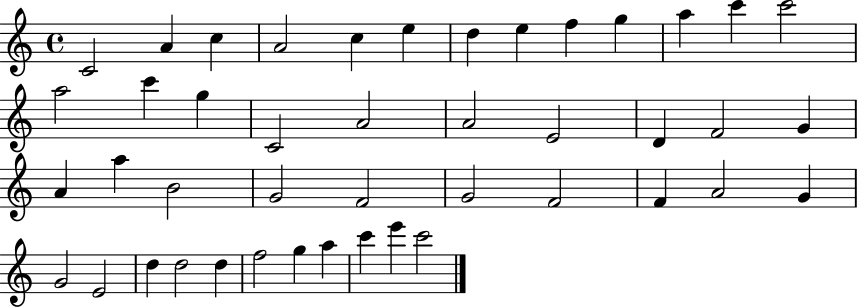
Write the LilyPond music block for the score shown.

{
  \clef treble
  \time 4/4
  \defaultTimeSignature
  \key c \major
  c'2 a'4 c''4 | a'2 c''4 e''4 | d''4 e''4 f''4 g''4 | a''4 c'''4 c'''2 | \break a''2 c'''4 g''4 | c'2 a'2 | a'2 e'2 | d'4 f'2 g'4 | \break a'4 a''4 b'2 | g'2 f'2 | g'2 f'2 | f'4 a'2 g'4 | \break g'2 e'2 | d''4 d''2 d''4 | f''2 g''4 a''4 | c'''4 e'''4 c'''2 | \break \bar "|."
}